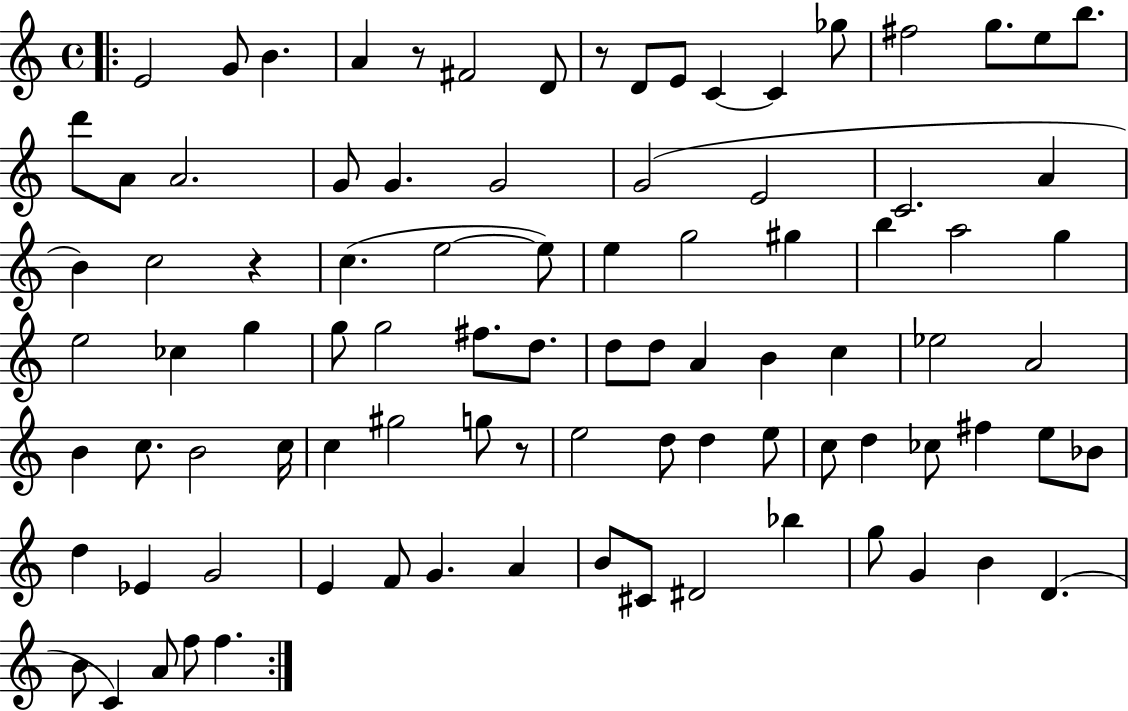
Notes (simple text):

E4/h G4/e B4/q. A4/q R/e F#4/h D4/e R/e D4/e E4/e C4/q C4/q Gb5/e F#5/h G5/e. E5/e B5/e. D6/e A4/e A4/h. G4/e G4/q. G4/h G4/h E4/h C4/h. A4/q B4/q C5/h R/q C5/q. E5/h E5/e E5/q G5/h G#5/q B5/q A5/h G5/q E5/h Cb5/q G5/q G5/e G5/h F#5/e. D5/e. D5/e D5/e A4/q B4/q C5/q Eb5/h A4/h B4/q C5/e. B4/h C5/s C5/q G#5/h G5/e R/e E5/h D5/e D5/q E5/e C5/e D5/q Cb5/e F#5/q E5/e Bb4/e D5/q Eb4/q G4/h E4/q F4/e G4/q. A4/q B4/e C#4/e D#4/h Bb5/q G5/e G4/q B4/q D4/q. B4/e C4/q A4/e F5/e F5/q.